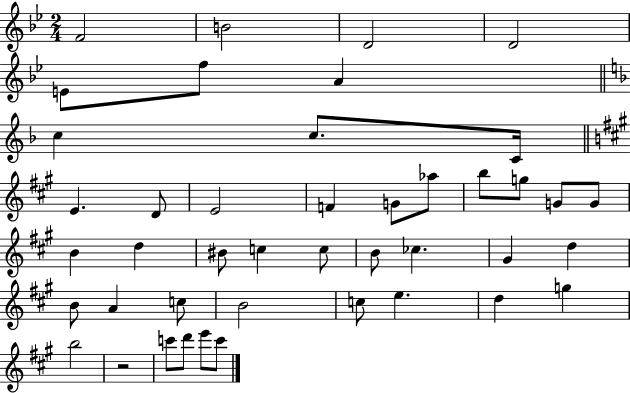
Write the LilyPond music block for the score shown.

{
  \clef treble
  \numericTimeSignature
  \time 2/4
  \key bes \major
  f'2 | b'2 | d'2 | d'2 | \break e'8 f''8 a'4 | \bar "||" \break \key f \major c''4 c''8. c'16 | \bar "||" \break \key a \major e'4. d'8 | e'2 | f'4 g'8 aes''8 | b''8 g''8 g'8 g'8 | \break b'4 d''4 | bis'8 c''4 c''8 | b'8 ces''4. | gis'4 d''4 | \break b'8 a'4 c''8 | b'2 | c''8 e''4. | d''4 g''4 | \break b''2 | r2 | c'''8 d'''8 e'''8 c'''8 | \bar "|."
}